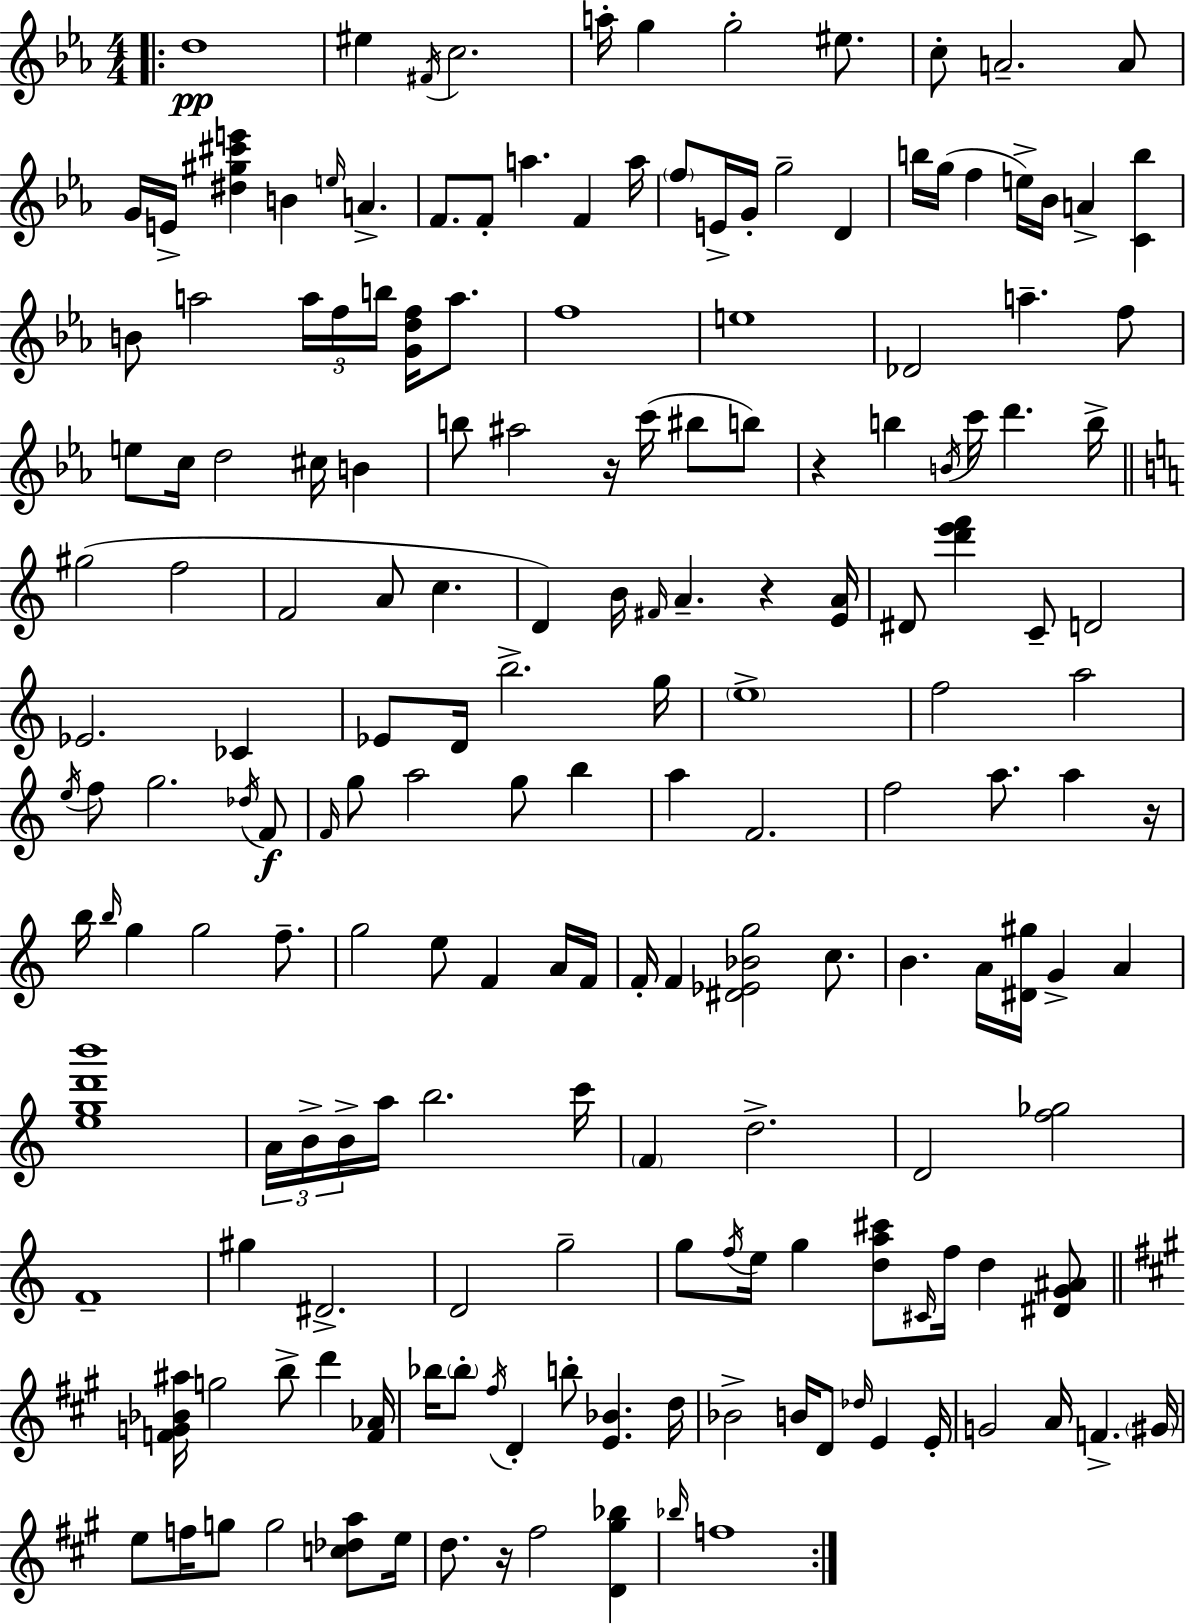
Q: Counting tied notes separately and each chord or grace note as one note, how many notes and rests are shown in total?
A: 181